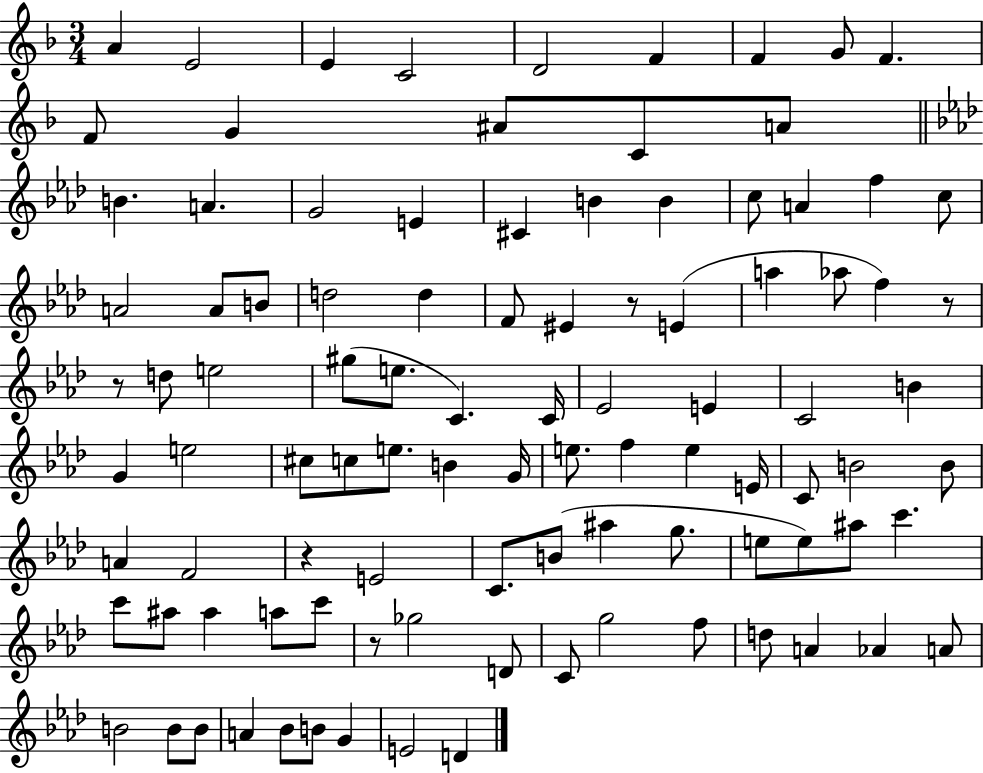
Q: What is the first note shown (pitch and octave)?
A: A4